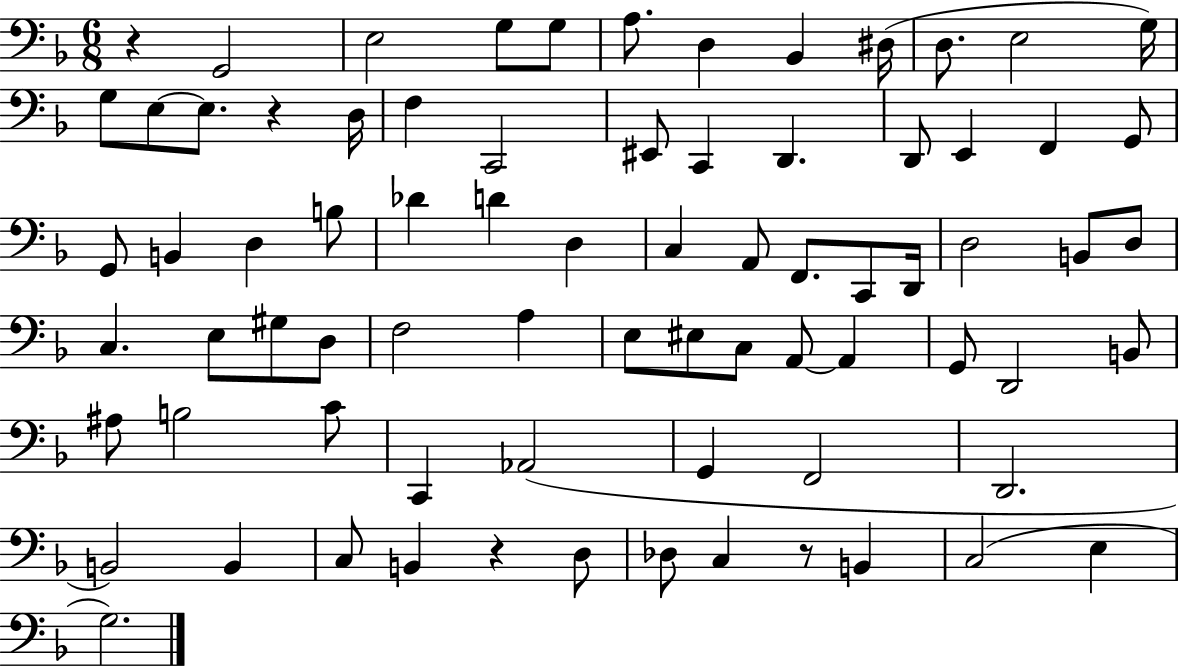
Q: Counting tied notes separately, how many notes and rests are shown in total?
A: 76